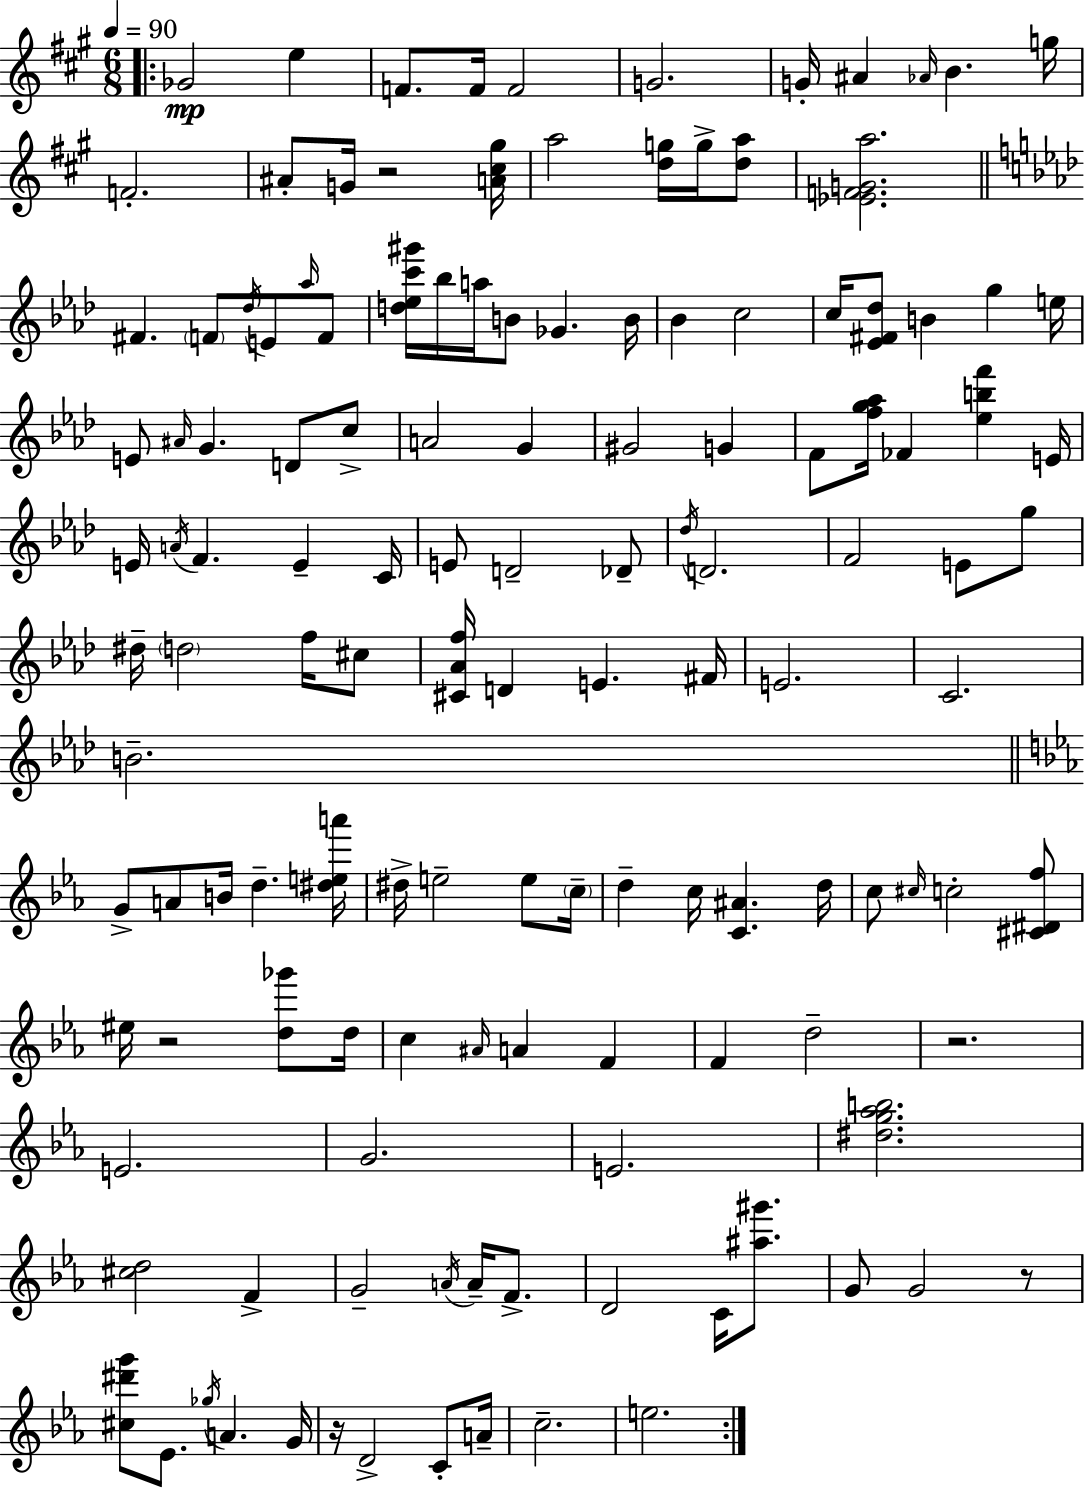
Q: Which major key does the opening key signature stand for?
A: A major